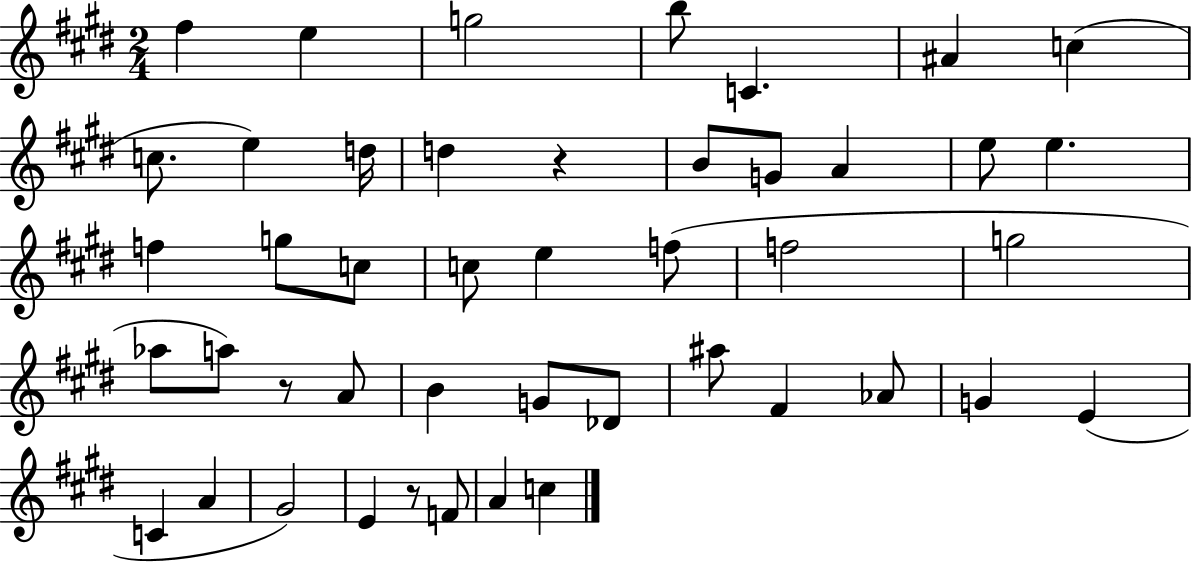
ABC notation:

X:1
T:
M:2/4
L:1/8
K:E
f2 e2 | =g4 | b =C3 | ^A2 (=c2 |
=c3/2 e2) =d/2 | =d2 z2 | B =G A2 | e e3 |
=f2 =g =c | =c e2 (=f | =f4 | =g4 |
_a =a) z =A | B2 =G _D | ^a F2 _A | =G2 (E2 |
=C2 A2 | G4) | E2 z =F | A2 =c2 |]